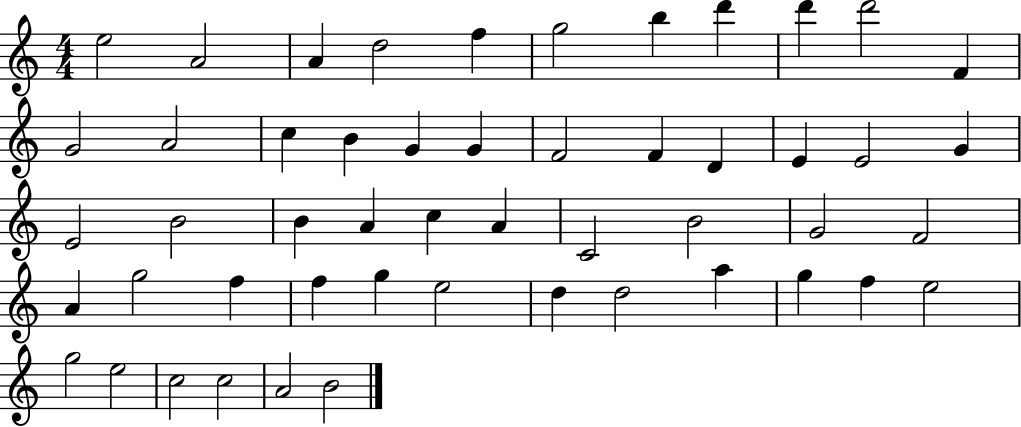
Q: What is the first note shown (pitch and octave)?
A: E5